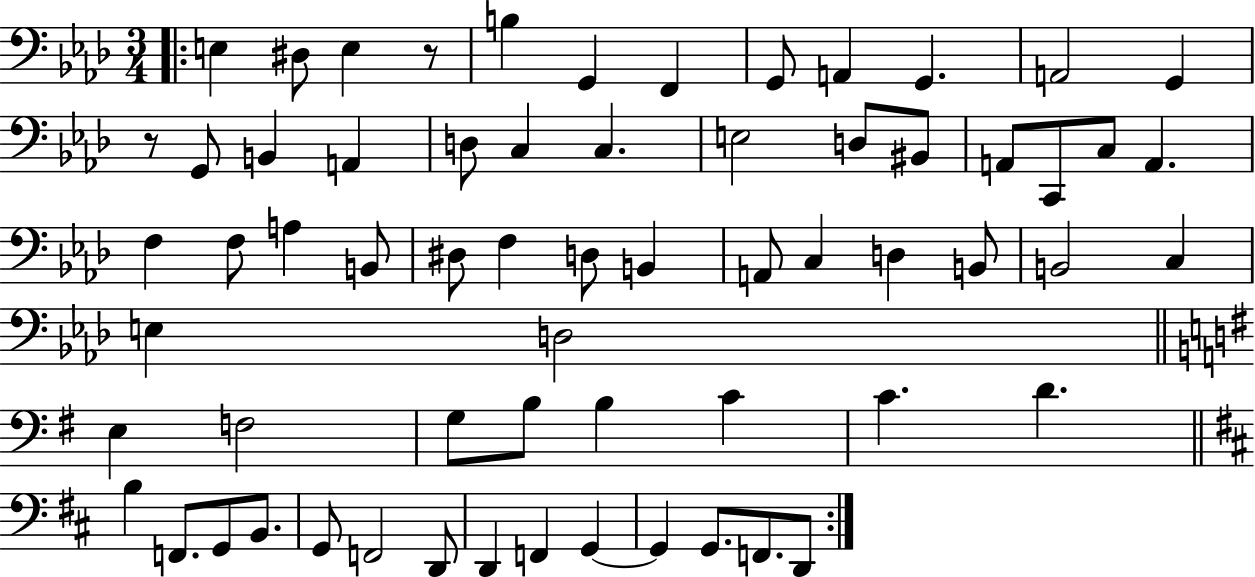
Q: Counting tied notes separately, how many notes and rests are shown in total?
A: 64